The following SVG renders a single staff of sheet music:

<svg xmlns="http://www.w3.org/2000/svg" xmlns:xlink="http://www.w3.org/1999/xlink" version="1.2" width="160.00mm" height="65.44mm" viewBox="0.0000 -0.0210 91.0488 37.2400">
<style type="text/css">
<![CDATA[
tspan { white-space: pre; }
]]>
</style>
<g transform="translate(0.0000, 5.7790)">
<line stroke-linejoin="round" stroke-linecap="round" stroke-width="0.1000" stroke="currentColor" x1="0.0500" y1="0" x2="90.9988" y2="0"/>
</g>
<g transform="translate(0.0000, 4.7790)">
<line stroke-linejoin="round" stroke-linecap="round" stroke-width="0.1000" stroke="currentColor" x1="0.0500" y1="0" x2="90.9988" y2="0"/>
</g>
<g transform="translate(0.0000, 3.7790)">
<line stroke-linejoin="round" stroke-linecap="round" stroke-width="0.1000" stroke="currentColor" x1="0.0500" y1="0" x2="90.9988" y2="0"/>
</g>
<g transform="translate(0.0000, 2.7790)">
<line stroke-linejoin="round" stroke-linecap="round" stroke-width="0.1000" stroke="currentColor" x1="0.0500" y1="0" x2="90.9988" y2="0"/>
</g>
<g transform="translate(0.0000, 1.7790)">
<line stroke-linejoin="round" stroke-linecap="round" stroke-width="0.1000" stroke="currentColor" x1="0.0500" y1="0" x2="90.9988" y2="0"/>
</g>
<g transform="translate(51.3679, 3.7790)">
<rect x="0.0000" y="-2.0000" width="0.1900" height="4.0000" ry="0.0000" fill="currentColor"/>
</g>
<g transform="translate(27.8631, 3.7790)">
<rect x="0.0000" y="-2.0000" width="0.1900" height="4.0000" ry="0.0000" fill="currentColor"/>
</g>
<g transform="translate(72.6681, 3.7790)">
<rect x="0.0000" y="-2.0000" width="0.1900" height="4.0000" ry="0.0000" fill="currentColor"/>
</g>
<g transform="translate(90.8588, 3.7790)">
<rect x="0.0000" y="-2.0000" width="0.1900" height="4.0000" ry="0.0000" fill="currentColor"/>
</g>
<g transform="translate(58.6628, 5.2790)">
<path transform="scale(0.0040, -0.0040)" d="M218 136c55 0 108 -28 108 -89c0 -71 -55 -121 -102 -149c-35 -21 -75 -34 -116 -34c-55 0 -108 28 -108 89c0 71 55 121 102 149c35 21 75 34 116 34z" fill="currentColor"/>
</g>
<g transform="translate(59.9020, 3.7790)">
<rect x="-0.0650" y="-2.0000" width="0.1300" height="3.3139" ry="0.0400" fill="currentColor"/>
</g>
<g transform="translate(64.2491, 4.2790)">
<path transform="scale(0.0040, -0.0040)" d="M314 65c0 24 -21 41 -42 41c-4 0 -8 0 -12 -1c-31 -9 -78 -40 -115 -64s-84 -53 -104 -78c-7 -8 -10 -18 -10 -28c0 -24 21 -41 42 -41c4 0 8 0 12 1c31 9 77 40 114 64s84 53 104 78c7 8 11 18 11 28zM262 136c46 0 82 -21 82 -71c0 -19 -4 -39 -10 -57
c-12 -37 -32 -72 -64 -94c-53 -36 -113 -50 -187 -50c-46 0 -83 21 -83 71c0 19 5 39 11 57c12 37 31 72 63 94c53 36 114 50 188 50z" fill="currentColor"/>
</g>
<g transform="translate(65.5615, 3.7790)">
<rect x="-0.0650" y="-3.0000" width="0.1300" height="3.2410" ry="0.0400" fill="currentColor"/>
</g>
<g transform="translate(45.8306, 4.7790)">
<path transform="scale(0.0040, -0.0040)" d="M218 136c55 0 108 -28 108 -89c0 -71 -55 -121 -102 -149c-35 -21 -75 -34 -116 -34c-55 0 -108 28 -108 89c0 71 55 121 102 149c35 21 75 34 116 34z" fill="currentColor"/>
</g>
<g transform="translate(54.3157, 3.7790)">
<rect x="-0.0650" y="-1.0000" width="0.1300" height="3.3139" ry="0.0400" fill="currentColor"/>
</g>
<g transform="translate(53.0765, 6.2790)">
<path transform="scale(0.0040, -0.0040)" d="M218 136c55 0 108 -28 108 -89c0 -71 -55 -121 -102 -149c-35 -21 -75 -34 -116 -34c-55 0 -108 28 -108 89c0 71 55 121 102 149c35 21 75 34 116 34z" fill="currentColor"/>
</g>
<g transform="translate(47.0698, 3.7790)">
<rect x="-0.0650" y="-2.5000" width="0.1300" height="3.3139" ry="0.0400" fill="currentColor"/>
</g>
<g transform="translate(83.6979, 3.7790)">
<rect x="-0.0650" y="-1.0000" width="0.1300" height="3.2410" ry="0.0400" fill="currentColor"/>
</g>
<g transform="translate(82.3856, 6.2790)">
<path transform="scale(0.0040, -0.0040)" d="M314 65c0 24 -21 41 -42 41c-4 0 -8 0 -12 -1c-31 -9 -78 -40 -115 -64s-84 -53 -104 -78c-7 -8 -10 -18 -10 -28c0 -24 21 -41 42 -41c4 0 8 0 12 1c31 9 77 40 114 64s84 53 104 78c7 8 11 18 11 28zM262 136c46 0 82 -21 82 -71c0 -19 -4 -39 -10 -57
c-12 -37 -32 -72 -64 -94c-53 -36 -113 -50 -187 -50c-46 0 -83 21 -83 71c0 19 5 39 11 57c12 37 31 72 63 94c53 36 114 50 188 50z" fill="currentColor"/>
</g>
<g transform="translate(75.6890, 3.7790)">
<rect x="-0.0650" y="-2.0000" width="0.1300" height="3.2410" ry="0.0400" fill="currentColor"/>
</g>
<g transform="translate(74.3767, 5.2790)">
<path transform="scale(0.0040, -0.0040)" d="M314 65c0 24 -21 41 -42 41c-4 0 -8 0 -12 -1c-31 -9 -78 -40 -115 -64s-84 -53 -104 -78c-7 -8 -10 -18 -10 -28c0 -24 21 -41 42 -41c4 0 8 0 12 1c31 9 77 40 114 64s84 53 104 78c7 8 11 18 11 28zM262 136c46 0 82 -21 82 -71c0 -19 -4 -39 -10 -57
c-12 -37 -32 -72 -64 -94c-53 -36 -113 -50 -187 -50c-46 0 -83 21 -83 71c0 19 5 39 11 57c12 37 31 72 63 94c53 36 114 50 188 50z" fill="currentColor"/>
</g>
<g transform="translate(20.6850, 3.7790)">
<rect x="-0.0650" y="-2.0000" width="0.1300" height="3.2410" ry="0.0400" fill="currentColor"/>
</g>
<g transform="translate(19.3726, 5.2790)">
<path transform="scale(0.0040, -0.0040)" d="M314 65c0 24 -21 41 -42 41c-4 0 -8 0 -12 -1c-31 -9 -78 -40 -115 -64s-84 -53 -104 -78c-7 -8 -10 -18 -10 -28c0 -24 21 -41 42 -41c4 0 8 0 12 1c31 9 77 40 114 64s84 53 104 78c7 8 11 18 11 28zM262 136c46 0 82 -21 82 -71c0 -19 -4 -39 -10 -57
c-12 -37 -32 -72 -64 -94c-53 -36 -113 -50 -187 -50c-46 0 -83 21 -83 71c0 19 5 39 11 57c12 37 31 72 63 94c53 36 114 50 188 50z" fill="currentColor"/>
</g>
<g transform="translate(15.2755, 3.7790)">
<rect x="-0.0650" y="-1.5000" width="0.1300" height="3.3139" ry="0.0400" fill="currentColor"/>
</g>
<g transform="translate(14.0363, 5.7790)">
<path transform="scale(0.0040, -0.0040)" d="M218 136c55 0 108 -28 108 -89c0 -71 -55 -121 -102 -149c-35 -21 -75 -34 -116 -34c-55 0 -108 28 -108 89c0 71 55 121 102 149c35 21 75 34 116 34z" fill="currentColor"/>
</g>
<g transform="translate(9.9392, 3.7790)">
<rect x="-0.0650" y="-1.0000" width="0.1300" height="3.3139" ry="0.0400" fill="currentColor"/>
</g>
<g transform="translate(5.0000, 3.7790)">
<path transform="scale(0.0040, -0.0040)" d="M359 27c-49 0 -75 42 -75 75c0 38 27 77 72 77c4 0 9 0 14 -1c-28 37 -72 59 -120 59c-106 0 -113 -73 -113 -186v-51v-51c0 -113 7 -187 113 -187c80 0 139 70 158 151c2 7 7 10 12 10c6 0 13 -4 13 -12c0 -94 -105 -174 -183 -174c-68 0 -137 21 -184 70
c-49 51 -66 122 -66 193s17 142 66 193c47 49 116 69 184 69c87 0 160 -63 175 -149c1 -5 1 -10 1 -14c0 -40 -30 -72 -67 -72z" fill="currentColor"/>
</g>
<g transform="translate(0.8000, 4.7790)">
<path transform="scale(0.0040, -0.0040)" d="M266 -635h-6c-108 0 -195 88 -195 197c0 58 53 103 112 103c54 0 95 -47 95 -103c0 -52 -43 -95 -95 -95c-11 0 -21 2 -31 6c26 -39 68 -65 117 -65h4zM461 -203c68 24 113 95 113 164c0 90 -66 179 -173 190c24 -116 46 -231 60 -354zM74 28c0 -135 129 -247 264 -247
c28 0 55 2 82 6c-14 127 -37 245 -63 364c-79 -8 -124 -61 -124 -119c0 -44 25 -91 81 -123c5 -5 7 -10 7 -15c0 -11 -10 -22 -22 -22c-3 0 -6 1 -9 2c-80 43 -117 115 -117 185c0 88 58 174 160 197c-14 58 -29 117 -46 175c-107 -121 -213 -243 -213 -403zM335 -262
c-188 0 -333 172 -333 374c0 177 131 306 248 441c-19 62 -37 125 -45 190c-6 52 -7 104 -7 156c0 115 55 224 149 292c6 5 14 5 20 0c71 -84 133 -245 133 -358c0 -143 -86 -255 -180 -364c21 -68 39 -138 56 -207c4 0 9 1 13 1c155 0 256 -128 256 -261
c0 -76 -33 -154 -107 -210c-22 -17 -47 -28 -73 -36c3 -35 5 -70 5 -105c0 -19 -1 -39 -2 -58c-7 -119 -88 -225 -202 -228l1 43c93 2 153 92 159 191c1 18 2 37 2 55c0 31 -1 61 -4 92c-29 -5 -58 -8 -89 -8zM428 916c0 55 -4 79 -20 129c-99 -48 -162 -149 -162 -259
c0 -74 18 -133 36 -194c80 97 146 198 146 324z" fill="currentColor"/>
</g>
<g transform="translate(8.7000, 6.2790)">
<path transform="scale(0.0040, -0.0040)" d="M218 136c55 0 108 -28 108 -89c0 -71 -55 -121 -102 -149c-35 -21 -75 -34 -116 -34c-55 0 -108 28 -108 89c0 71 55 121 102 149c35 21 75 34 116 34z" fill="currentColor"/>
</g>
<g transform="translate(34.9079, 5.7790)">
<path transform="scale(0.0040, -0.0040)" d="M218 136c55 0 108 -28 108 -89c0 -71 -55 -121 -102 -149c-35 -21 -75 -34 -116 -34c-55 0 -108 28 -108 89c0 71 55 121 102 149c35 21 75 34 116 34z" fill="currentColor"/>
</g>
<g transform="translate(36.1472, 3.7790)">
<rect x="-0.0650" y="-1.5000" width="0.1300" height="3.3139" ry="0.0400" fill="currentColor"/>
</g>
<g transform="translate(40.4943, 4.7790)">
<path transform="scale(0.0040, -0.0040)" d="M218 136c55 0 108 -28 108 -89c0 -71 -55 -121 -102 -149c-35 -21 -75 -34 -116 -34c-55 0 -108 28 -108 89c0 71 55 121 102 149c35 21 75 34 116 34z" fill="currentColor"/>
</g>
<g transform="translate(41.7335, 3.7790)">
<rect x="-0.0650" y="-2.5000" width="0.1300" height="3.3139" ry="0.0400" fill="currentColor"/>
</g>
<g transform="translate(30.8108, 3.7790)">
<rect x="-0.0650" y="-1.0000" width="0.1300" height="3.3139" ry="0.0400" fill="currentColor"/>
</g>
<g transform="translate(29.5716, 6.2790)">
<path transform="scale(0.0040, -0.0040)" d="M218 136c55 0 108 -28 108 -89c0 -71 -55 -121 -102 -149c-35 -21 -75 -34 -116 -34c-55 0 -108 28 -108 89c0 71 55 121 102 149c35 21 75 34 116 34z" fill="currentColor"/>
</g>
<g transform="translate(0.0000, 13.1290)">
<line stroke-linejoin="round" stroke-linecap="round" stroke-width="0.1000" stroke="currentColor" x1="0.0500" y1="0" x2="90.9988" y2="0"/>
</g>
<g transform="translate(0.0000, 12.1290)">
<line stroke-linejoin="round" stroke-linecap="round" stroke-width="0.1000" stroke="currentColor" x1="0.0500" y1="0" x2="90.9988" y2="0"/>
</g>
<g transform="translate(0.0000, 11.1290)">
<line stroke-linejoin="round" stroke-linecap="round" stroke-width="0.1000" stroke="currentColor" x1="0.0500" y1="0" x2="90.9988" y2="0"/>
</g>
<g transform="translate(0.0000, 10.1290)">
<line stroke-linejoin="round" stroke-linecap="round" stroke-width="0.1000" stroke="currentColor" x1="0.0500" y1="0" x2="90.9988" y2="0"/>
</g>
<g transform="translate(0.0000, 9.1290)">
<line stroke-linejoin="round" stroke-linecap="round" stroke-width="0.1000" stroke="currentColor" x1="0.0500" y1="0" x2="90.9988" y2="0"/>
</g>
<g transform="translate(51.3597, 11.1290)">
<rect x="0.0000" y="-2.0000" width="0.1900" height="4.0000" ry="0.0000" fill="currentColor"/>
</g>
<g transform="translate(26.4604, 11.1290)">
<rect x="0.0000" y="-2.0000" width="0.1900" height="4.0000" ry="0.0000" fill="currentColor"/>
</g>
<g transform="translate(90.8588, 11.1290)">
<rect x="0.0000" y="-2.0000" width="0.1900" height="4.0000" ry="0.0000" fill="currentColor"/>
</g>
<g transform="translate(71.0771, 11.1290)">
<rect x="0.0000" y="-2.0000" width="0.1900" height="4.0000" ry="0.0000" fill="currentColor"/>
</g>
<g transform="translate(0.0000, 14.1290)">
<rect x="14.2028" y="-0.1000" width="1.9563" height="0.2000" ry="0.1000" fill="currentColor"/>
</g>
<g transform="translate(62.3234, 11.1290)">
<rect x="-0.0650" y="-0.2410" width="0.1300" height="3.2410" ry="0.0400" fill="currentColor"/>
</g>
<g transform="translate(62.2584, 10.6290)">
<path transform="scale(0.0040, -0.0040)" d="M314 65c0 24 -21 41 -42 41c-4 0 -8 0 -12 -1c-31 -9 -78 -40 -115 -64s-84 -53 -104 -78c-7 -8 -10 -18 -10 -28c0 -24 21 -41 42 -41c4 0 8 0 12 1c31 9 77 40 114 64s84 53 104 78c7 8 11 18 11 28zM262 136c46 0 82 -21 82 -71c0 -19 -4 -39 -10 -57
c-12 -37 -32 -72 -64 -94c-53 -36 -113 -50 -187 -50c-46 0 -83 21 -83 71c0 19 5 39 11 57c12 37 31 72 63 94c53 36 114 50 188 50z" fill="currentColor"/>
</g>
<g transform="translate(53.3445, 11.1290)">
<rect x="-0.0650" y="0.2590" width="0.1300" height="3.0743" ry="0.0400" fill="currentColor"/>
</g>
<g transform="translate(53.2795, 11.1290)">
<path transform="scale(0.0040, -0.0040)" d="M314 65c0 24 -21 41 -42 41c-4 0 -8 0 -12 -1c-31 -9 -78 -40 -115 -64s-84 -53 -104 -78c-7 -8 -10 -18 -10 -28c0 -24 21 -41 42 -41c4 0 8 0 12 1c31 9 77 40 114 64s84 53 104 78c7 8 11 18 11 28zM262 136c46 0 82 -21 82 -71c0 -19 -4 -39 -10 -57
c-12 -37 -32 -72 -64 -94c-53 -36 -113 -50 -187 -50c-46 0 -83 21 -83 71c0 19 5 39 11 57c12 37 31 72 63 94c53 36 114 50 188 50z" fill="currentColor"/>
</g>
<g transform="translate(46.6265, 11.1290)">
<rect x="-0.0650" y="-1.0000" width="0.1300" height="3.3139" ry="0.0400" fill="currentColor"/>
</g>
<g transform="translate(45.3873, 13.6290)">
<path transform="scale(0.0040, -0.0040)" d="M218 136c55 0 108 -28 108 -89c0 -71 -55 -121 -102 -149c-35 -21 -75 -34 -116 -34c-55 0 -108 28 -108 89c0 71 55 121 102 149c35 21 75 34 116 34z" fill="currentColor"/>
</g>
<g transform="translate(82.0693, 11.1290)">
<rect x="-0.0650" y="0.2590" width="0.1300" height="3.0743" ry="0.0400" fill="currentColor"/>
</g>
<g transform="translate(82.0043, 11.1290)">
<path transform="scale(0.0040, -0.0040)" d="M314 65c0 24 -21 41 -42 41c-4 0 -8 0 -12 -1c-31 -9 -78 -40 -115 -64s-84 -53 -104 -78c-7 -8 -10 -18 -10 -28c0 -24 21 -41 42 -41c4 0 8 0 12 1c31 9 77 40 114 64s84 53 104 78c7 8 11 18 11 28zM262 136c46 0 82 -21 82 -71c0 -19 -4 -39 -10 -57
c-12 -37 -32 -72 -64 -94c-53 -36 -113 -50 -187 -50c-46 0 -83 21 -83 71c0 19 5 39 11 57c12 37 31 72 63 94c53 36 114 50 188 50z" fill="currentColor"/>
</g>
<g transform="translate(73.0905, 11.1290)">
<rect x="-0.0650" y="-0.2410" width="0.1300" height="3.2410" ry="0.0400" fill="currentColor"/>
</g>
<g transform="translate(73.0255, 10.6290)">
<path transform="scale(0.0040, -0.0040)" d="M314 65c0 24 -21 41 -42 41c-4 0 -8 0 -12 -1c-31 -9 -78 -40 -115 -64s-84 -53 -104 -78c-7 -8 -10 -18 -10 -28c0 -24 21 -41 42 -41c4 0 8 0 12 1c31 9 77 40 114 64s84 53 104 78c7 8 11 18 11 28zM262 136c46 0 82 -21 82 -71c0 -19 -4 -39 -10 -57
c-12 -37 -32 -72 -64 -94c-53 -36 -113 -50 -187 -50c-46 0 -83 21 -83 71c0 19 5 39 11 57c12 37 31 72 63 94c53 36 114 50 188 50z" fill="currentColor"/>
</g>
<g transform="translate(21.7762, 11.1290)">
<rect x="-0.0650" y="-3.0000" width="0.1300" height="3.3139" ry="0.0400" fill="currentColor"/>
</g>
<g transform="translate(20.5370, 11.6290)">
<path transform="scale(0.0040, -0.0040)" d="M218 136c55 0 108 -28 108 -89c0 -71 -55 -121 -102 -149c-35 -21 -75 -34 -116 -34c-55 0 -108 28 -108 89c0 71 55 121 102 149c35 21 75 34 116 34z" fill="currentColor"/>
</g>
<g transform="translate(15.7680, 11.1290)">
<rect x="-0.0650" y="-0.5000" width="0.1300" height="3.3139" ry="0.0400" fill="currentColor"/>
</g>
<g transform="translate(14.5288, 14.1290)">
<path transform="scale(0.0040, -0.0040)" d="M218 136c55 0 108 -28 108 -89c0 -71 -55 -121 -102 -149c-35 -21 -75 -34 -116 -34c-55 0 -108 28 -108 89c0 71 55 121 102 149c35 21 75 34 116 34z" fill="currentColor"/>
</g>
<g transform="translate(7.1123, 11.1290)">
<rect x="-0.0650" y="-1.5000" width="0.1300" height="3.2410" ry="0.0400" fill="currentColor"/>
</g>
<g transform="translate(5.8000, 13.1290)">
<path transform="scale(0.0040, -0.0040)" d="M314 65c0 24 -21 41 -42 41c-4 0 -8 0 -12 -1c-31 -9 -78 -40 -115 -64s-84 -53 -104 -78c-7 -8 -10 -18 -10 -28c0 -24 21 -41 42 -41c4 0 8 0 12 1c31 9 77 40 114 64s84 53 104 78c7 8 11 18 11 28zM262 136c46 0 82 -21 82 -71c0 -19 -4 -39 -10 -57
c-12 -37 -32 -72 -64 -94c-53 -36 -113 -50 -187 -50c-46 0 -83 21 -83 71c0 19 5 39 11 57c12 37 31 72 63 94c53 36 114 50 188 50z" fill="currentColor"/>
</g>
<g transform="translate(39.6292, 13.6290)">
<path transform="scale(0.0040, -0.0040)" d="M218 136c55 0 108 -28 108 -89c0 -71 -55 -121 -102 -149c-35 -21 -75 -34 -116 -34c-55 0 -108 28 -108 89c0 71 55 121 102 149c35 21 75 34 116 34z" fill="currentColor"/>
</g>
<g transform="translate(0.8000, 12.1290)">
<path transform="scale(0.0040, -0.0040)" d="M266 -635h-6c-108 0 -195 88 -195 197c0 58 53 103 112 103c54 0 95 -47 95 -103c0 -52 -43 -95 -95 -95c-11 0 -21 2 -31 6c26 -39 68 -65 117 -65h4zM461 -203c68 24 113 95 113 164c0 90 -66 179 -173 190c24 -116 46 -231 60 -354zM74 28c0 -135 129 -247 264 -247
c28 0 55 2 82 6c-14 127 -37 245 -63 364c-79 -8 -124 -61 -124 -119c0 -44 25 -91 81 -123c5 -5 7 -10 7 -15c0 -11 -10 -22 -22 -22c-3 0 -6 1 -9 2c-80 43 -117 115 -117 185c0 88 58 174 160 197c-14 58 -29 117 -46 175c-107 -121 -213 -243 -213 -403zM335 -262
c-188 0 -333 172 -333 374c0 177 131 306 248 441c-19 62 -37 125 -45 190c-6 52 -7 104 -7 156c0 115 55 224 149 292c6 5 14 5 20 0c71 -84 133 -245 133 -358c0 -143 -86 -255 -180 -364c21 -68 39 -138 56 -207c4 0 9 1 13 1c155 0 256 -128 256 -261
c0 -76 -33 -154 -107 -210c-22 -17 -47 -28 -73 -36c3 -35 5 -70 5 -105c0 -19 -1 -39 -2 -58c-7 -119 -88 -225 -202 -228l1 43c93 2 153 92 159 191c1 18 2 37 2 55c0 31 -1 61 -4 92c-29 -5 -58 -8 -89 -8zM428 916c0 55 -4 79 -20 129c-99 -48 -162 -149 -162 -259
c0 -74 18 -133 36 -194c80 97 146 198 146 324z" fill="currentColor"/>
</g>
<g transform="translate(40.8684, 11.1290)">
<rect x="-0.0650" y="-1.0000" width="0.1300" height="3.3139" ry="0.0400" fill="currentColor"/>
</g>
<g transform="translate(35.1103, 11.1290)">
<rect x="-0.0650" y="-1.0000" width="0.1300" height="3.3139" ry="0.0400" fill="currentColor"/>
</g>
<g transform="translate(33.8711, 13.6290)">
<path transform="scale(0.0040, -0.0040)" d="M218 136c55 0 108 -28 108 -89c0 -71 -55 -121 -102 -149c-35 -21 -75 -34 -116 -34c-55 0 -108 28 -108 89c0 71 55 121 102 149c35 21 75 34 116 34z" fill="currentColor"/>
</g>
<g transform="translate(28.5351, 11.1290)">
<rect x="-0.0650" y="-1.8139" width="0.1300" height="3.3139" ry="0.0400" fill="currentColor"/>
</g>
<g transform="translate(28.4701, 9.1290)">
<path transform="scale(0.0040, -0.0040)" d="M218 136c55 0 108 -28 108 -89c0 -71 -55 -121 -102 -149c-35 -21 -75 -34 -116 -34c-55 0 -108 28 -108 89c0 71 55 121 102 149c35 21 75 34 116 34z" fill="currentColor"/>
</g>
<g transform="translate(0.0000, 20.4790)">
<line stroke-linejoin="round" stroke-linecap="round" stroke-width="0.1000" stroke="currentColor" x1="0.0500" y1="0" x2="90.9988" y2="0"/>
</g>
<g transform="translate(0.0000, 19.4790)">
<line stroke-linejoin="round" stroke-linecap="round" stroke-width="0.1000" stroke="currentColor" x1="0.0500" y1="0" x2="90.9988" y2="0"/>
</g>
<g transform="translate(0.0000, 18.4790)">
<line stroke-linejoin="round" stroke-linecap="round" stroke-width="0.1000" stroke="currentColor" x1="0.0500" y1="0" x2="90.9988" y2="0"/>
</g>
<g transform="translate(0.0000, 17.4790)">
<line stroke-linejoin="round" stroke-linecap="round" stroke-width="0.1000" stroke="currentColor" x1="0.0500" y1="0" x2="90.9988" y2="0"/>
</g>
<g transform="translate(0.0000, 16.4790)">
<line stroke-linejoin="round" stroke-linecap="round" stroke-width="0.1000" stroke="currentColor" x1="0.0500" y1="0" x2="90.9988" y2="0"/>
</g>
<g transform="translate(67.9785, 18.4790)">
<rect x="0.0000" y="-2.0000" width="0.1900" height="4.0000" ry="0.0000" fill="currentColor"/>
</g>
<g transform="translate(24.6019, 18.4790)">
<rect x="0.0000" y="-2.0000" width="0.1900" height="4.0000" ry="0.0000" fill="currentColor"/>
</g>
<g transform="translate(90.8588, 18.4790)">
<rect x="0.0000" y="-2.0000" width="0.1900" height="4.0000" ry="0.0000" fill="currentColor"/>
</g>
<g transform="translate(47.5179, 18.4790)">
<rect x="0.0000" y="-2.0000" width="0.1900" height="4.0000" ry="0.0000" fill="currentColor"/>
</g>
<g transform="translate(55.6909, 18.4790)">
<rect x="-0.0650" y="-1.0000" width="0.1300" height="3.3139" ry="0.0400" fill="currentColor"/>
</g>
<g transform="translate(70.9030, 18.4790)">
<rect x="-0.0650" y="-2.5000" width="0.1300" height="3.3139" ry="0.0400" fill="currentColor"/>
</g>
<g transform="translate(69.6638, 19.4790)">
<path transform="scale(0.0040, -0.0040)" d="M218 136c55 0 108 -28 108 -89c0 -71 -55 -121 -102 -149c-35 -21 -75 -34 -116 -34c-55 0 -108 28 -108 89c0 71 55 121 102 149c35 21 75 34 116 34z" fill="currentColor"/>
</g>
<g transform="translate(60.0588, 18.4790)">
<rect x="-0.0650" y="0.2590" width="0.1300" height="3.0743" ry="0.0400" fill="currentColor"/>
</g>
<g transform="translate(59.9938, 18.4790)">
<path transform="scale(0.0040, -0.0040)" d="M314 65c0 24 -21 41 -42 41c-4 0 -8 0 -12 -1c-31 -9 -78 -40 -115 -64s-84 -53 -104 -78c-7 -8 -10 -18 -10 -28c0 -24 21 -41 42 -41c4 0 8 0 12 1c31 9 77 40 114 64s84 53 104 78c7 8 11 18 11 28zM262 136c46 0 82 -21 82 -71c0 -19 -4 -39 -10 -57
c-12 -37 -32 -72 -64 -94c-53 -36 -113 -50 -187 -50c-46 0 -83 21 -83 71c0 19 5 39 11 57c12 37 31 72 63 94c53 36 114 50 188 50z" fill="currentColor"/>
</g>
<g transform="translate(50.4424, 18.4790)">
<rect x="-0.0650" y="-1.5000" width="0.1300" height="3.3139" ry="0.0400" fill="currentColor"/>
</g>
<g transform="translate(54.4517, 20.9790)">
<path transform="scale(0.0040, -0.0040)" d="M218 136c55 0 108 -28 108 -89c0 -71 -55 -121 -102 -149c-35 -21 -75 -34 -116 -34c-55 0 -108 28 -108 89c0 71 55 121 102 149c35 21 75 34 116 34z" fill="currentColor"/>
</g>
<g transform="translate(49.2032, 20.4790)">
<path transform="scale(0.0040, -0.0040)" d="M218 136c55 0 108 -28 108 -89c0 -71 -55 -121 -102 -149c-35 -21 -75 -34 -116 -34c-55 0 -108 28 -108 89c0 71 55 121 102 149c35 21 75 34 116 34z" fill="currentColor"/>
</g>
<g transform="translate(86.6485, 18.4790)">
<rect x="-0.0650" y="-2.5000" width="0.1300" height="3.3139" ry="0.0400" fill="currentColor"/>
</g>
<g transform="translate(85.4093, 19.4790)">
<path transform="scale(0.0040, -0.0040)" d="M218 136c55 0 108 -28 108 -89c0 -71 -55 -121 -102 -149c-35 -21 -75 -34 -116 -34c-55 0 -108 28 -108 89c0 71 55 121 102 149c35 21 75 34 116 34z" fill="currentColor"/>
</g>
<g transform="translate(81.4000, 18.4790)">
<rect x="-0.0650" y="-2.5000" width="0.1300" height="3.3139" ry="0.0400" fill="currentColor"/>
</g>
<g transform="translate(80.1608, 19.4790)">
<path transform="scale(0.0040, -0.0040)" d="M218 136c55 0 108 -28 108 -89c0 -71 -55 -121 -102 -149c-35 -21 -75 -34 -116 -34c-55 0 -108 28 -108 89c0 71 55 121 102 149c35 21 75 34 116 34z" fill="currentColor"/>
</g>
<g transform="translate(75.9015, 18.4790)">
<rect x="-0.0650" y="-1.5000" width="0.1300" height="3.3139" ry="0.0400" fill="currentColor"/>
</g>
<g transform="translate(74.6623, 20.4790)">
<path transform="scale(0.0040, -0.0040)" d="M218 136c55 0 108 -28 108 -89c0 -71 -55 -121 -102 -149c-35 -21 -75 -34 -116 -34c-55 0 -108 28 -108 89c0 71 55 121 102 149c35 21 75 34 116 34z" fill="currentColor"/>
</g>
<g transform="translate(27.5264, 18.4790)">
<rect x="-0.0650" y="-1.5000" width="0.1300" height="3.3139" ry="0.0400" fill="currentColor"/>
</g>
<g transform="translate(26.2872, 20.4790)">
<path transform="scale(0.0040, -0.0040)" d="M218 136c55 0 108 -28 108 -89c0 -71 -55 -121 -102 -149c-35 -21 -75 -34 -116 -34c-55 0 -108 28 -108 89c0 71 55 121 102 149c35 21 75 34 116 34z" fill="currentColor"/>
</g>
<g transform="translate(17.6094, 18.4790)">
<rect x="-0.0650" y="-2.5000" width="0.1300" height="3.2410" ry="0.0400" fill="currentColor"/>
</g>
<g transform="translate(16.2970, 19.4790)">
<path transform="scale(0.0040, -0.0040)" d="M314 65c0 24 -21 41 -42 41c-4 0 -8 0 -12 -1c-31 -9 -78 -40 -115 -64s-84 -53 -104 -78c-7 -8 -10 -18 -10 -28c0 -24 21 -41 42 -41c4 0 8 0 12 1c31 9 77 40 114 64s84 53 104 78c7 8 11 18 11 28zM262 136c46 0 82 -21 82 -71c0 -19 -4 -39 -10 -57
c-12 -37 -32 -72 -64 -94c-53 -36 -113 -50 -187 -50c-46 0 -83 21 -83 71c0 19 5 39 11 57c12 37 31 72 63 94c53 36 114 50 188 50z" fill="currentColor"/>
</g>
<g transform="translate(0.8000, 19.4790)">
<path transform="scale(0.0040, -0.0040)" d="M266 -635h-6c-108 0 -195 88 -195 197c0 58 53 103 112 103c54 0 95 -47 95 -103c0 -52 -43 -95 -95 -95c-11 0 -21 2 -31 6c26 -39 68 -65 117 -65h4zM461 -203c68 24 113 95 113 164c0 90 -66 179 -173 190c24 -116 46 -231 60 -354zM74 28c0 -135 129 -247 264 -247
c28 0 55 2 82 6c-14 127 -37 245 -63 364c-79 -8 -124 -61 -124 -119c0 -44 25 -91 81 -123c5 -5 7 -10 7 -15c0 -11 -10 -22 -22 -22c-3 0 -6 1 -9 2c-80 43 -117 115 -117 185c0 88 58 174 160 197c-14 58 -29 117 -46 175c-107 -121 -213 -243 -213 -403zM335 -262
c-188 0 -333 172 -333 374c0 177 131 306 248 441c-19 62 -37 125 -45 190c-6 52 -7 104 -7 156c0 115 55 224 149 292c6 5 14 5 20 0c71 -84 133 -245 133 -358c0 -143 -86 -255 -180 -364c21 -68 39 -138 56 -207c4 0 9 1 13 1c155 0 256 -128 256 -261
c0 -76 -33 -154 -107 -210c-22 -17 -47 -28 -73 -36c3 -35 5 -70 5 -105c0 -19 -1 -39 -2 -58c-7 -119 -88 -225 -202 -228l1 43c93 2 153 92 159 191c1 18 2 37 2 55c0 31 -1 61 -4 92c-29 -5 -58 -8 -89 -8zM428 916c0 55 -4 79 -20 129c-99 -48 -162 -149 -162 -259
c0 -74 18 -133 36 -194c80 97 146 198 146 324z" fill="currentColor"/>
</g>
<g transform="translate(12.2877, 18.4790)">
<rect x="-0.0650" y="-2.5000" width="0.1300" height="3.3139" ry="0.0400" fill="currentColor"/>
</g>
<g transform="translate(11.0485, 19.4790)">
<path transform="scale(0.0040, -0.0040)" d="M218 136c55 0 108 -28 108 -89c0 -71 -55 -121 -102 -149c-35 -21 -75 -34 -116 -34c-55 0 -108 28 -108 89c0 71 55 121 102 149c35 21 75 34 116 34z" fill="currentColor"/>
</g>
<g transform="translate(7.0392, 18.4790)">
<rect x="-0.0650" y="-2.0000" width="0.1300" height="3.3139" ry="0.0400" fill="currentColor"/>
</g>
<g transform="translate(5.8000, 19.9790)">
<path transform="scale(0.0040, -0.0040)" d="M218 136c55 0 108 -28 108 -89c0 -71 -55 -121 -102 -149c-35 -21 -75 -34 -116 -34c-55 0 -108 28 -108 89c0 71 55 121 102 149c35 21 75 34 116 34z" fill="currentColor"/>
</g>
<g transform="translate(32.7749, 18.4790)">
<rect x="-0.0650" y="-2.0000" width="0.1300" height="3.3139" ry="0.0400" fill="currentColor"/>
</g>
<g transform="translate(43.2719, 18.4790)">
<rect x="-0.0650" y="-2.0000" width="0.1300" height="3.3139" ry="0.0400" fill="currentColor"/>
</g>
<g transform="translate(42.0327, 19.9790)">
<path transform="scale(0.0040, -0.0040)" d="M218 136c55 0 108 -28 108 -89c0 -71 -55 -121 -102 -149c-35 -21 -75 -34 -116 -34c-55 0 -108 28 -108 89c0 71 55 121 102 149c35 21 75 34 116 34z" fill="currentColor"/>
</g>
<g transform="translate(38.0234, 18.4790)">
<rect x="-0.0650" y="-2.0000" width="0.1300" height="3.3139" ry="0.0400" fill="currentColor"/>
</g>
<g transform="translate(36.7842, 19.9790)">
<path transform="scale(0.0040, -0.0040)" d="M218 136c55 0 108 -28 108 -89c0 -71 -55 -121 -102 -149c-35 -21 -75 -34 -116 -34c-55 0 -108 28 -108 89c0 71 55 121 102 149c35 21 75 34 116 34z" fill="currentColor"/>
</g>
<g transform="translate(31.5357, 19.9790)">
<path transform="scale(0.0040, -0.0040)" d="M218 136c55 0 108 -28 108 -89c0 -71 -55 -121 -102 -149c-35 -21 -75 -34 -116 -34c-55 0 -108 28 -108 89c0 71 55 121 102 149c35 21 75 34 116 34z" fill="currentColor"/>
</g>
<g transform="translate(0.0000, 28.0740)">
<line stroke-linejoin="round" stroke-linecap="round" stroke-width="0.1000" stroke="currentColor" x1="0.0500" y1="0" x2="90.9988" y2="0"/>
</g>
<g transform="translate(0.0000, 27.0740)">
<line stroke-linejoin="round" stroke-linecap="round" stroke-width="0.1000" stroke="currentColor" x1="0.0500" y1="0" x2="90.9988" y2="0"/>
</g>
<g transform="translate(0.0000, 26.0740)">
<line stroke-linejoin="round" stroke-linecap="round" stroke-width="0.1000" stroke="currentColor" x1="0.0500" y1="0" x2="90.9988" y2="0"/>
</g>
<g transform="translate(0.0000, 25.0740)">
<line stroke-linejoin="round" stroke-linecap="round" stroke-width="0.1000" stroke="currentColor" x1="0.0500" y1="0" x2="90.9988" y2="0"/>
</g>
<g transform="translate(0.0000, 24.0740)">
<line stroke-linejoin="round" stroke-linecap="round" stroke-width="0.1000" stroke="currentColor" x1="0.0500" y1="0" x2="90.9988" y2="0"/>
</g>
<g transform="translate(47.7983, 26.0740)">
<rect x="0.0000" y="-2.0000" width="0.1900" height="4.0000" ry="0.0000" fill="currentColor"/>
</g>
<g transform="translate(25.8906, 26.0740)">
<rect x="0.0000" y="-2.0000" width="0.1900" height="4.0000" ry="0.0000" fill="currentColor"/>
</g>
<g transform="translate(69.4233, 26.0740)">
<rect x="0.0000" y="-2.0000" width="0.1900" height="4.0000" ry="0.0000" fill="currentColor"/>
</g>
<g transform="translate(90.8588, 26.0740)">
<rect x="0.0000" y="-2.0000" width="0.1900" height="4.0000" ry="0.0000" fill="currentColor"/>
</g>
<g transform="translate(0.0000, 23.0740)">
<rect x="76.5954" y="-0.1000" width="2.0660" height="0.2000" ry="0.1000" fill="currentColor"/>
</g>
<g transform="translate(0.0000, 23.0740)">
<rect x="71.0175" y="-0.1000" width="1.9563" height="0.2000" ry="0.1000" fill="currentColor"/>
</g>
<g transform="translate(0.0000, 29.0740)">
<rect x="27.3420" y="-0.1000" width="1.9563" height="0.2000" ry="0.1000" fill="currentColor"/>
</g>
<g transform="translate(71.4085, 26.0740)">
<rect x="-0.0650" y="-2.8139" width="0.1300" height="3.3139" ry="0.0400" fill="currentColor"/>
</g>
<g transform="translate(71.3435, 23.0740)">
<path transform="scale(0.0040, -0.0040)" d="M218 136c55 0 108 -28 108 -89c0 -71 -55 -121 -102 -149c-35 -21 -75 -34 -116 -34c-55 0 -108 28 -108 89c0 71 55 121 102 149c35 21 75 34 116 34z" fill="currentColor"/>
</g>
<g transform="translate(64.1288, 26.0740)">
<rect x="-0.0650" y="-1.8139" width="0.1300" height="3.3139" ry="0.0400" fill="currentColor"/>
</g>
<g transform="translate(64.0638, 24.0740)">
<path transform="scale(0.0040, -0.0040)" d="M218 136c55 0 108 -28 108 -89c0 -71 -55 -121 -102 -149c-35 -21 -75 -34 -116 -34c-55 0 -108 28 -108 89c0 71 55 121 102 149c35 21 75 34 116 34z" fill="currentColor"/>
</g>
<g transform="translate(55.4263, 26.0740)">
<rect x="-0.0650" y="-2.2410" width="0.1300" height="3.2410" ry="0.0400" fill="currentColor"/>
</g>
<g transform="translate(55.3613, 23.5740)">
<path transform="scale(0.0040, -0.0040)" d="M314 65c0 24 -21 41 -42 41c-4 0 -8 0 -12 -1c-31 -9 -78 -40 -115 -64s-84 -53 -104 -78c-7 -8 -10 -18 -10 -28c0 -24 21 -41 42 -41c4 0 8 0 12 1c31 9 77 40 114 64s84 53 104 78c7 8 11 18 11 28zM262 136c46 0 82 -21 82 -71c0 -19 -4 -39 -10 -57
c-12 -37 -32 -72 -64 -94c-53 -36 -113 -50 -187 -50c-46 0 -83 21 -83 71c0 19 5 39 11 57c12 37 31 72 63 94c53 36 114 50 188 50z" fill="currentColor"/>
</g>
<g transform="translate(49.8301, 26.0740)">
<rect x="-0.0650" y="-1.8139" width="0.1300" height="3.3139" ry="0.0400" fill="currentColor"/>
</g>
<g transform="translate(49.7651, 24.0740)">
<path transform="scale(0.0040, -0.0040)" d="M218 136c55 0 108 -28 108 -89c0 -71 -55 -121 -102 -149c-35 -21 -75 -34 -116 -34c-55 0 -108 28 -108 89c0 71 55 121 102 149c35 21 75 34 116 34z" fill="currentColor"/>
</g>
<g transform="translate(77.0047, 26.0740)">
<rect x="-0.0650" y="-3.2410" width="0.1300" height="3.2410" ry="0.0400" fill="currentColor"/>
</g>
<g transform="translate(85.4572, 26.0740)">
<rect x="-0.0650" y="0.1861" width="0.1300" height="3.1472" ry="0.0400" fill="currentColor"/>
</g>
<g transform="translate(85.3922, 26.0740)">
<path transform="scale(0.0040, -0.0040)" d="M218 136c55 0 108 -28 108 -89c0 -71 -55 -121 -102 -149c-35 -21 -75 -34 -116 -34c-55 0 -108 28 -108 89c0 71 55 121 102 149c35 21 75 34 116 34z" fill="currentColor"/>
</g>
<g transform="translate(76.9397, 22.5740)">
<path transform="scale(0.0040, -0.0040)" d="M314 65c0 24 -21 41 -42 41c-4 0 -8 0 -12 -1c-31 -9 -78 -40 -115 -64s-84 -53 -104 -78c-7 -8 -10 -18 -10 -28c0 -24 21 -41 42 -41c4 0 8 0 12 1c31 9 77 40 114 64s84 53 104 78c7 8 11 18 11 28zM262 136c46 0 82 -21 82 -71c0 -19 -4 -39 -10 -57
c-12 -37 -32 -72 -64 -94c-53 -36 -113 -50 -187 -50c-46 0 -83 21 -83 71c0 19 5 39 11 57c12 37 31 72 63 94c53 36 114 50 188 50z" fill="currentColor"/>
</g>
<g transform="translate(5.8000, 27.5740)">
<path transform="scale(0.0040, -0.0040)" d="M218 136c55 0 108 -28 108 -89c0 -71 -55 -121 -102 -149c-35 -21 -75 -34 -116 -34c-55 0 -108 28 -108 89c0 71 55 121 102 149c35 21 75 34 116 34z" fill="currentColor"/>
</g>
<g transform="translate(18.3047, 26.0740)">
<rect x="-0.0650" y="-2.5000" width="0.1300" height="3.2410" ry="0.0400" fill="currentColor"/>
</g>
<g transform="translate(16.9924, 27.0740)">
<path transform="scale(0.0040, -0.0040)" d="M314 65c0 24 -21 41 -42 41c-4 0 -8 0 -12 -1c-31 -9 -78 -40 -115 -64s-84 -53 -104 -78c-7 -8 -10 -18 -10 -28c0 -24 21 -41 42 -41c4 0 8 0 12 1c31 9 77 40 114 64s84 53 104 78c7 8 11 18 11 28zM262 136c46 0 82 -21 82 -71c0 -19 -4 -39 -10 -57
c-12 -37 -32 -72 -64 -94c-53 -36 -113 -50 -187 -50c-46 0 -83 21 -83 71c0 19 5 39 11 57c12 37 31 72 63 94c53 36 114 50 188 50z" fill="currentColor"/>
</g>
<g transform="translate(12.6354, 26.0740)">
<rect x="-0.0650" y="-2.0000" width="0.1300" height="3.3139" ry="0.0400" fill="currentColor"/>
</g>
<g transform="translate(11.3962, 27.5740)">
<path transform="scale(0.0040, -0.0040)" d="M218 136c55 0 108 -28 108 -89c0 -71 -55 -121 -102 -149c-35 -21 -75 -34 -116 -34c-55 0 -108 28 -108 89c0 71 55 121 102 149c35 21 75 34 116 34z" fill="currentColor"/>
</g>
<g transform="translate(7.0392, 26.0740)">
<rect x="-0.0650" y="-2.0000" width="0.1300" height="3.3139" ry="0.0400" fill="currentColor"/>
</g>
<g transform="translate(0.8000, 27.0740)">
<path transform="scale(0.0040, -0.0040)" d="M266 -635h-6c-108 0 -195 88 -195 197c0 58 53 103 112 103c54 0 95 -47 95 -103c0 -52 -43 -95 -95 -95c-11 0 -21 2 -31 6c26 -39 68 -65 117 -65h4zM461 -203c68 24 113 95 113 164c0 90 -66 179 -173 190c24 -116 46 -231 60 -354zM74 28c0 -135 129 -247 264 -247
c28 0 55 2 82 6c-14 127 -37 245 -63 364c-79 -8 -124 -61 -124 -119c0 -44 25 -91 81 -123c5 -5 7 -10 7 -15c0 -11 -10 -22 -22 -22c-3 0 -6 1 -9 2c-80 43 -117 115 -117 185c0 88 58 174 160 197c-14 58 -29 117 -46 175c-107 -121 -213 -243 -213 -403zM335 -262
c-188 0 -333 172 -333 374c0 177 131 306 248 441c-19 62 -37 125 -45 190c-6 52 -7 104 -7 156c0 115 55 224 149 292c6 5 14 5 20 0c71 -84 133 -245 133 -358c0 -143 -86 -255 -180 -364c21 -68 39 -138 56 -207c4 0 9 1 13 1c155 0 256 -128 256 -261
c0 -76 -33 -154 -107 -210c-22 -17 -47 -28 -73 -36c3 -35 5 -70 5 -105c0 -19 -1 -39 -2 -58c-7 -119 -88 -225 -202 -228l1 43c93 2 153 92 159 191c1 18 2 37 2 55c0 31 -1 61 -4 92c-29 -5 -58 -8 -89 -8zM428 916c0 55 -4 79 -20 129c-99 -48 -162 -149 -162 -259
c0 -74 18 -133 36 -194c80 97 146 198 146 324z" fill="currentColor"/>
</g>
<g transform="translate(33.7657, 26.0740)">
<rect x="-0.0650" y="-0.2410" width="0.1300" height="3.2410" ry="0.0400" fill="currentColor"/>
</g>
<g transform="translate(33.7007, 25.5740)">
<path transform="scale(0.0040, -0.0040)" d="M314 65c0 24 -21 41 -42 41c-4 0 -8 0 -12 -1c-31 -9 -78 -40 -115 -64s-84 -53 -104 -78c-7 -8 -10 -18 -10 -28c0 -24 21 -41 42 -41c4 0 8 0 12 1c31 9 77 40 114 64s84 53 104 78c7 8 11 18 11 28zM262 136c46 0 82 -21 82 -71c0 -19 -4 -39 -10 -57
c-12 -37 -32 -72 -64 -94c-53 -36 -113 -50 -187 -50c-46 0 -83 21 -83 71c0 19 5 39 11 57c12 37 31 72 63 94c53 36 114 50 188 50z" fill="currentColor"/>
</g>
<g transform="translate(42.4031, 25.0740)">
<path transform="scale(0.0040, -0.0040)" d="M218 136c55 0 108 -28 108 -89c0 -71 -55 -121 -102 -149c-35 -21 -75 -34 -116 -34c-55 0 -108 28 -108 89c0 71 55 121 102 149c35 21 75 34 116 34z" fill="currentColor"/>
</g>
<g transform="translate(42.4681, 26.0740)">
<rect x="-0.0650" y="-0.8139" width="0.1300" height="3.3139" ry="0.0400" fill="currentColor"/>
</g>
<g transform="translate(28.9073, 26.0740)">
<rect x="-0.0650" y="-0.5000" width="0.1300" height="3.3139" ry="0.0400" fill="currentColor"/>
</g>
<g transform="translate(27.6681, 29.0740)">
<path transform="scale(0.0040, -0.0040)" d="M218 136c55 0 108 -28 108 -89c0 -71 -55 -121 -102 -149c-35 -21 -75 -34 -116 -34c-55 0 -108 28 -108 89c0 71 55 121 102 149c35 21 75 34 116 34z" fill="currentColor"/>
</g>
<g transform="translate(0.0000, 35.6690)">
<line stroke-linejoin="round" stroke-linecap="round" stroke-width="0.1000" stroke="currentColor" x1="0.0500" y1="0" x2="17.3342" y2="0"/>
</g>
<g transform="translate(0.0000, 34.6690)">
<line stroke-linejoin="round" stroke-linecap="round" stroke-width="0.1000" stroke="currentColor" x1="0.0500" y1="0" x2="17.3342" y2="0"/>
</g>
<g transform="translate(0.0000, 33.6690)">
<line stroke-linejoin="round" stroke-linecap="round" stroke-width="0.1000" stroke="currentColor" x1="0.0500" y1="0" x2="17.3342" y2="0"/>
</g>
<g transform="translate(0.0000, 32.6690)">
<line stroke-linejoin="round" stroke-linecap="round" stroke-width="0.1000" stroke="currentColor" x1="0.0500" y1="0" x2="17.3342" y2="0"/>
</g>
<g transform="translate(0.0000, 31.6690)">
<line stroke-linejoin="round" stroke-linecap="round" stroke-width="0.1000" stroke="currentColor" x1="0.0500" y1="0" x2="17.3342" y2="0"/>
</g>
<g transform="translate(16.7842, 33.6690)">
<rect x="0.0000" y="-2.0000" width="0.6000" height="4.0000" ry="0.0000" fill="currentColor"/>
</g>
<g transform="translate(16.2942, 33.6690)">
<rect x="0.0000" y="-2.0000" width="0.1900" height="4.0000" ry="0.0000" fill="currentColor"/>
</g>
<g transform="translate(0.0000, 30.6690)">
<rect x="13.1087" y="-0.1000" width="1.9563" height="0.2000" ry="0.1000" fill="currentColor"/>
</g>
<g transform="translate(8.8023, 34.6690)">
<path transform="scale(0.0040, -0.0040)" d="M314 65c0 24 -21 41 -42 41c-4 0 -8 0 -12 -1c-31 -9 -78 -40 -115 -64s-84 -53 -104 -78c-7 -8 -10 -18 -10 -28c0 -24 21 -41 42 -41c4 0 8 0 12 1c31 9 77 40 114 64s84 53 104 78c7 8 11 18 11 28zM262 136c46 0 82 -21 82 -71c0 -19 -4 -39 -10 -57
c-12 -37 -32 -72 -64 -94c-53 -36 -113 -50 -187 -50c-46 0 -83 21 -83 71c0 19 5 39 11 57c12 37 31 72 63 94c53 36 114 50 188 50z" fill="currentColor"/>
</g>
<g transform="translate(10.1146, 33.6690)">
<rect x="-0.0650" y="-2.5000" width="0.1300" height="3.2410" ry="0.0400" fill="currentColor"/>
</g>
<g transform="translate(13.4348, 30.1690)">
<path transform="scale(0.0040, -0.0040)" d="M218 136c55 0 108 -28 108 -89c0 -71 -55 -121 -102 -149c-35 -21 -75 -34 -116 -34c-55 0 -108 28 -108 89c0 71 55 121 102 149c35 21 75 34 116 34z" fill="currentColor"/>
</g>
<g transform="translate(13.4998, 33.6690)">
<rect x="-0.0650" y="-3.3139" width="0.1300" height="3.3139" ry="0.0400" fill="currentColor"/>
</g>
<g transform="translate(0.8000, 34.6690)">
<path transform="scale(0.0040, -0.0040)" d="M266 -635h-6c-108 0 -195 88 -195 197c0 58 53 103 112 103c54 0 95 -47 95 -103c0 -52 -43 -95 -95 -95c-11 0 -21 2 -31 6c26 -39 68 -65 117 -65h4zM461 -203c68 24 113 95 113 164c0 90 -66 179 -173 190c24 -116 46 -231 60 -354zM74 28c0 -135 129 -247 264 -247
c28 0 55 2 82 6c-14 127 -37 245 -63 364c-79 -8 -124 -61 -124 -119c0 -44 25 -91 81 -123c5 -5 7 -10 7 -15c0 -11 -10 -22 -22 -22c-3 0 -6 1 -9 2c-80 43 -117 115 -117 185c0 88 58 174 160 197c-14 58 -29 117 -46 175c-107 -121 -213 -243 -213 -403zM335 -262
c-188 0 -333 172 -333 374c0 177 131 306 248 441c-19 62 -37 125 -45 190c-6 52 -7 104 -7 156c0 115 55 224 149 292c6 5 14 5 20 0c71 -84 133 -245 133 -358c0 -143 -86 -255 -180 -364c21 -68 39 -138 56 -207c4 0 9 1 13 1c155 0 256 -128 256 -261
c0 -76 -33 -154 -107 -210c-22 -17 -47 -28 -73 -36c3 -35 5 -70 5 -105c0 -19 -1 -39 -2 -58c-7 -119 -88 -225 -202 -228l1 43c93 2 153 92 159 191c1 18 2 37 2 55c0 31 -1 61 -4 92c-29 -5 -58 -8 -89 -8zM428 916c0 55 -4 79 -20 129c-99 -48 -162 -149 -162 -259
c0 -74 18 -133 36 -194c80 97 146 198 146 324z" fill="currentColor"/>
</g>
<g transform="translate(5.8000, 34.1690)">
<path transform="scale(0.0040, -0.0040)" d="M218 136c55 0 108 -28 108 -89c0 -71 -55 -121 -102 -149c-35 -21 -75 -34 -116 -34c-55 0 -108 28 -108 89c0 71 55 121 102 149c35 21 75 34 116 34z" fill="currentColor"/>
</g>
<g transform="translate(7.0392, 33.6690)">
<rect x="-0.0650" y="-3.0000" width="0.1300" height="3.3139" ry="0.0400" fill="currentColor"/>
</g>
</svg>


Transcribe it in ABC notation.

X:1
T:
M:C
L:1/8
K:C
D2 E2 F4 | D2 E2 G2 G2 | D2 F2 A4 | F4 D4 |
E4 C2 A2 | f2 D2 D2 D2 | B4 c4 | c4 B4 |
F2 G2 G4 | E2 F2 F2 F2 | E2 D2 B4 | G2 E2 G2 G2 |
F2 F2 G4 | C2 c4 d2 | f2 g4 f2 | a2 b4 B2 |
A2 G4 b2 |]